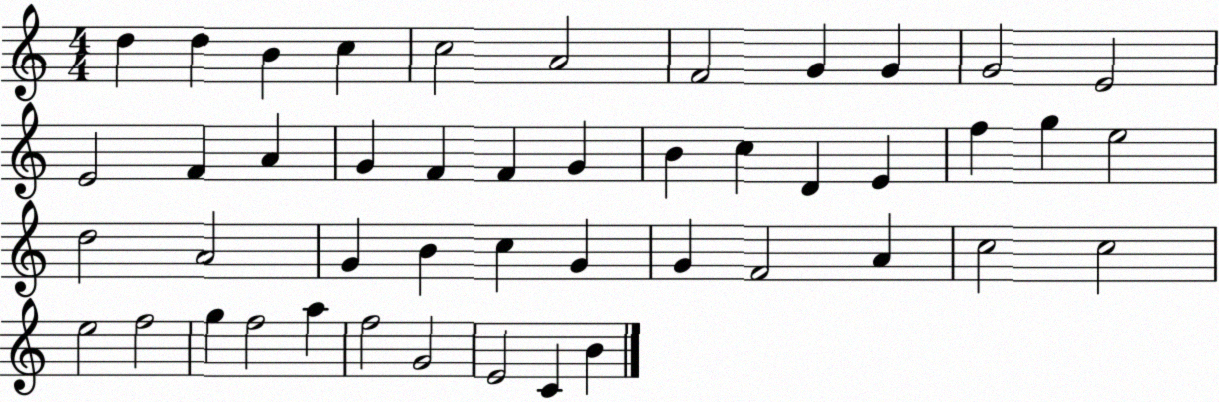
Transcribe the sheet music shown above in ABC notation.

X:1
T:
M:4/4
L:1/8
K:C
d2 d2 B2 c2 | c4 A4 | F4 G2 G2 | G4 E4 |
E4 F2 A2 | G2 F2 F2 G2 | B2 c2 D2 E2 | f2 g2 e4 |
d4 A4 | G2 B2 c2 G2 | G2 F4 A2 | c4 c4 |
e4 f4 | g2 f4 a2 | f4 G4 | E4 C2 B2 |]